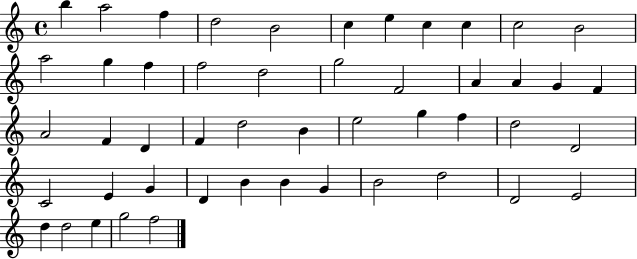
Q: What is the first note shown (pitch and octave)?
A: B5